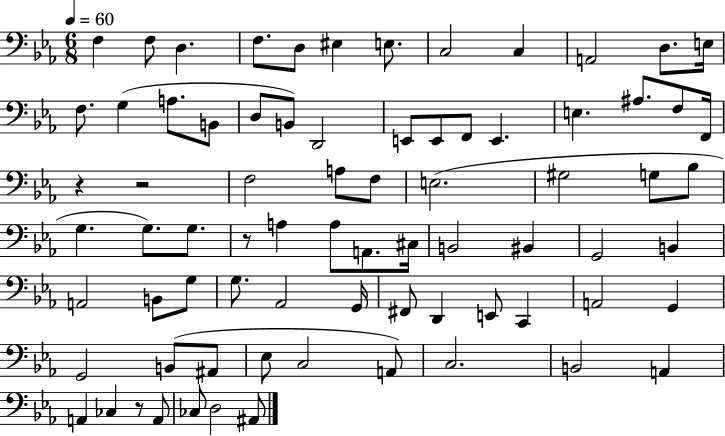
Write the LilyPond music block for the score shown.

{
  \clef bass
  \numericTimeSignature
  \time 6/8
  \key ees \major
  \tempo 4 = 60
  f4 f8 d4. | f8. d8 eis4 e8. | c2 c4 | a,2 d8. e16 | \break f8. g4( a8. b,8 | d8 b,8) d,2 | e,8 e,8 f,8 e,4. | e4. ais8. f8 f,16 | \break r4 r2 | f2 a8 f8 | e2.( | gis2 g8 bes8 | \break g4. g8.) g8. | r8 a4 a8 a,8. cis16 | b,2 bis,4 | g,2 b,4 | \break a,2 b,8 g8 | g8. aes,2 g,16 | fis,8 d,4 e,8 c,4 | a,2 g,4 | \break g,2 b,8( ais,8 | ees8 c2 a,8) | c2. | b,2 a,4 | \break a,4 ces4 r8 a,8 | ces8 d2 ais,8 | \bar "|."
}